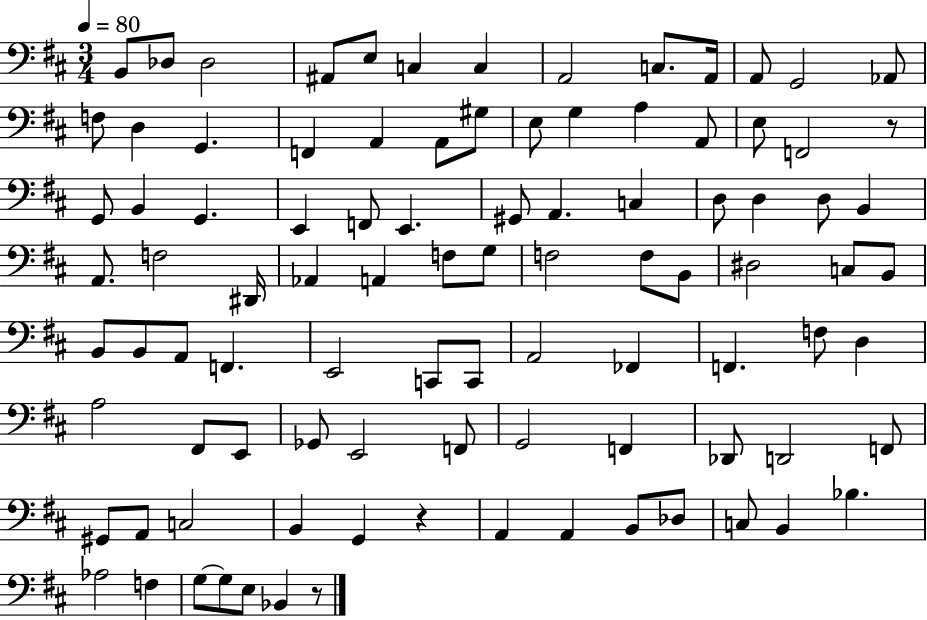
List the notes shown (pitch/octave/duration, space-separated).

B2/e Db3/e Db3/h A#2/e E3/e C3/q C3/q A2/h C3/e. A2/s A2/e G2/h Ab2/e F3/e D3/q G2/q. F2/q A2/q A2/e G#3/e E3/e G3/q A3/q A2/e E3/e F2/h R/e G2/e B2/q G2/q. E2/q F2/e E2/q. G#2/e A2/q. C3/q D3/e D3/q D3/e B2/q A2/e. F3/h D#2/s Ab2/q A2/q F3/e G3/e F3/h F3/e B2/e D#3/h C3/e B2/e B2/e B2/e A2/e F2/q. E2/h C2/e C2/e A2/h Fb2/q F2/q. F3/e D3/q A3/h F#2/e E2/e Gb2/e E2/h F2/e G2/h F2/q Db2/e D2/h F2/e G#2/e A2/e C3/h B2/q G2/q R/q A2/q A2/q B2/e Db3/e C3/e B2/q Bb3/q. Ab3/h F3/q G3/e G3/e E3/e Bb2/q R/e